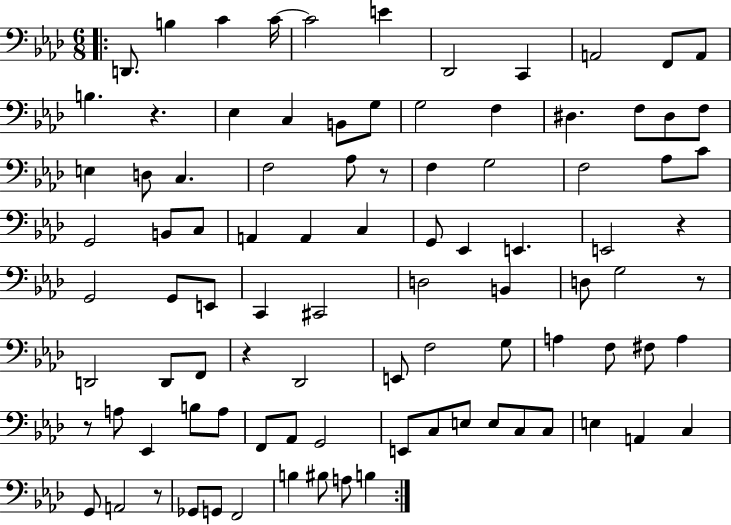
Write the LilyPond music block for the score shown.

{
  \clef bass
  \numericTimeSignature
  \time 6/8
  \key aes \major
  \repeat volta 2 { \bar ".|:" d,8. b4 c'4 c'16~ | c'2 e'4 | des,2 c,4 | a,2 f,8 a,8 | \break b4. r4. | ees4 c4 b,8 g8 | g2 f4 | dis4. f8 dis8 f8 | \break e4 d8 c4. | f2 aes8 r8 | f4 g2 | f2 aes8 c'8 | \break g,2 b,8 c8 | a,4 a,4 c4 | g,8 ees,4 e,4. | e,2 r4 | \break g,2 g,8 e,8 | c,4 cis,2 | d2 b,4 | d8 g2 r8 | \break d,2 d,8 f,8 | r4 des,2 | e,8 f2 g8 | a4 f8 fis8 a4 | \break r8 a8 ees,4 b8 a8 | f,8 aes,8 g,2 | e,8 c8 e8 e8 c8 c8 | e4 a,4 c4 | \break g,8 a,2 r8 | ges,8 g,8 f,2 | b4 bis8 a8 b4 | }
}